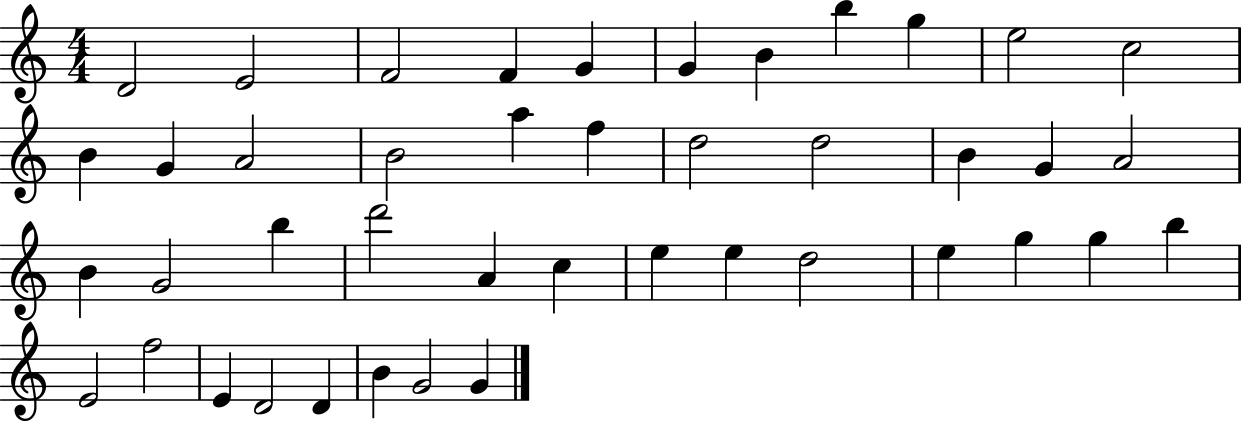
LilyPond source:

{
  \clef treble
  \numericTimeSignature
  \time 4/4
  \key c \major
  d'2 e'2 | f'2 f'4 g'4 | g'4 b'4 b''4 g''4 | e''2 c''2 | \break b'4 g'4 a'2 | b'2 a''4 f''4 | d''2 d''2 | b'4 g'4 a'2 | \break b'4 g'2 b''4 | d'''2 a'4 c''4 | e''4 e''4 d''2 | e''4 g''4 g''4 b''4 | \break e'2 f''2 | e'4 d'2 d'4 | b'4 g'2 g'4 | \bar "|."
}